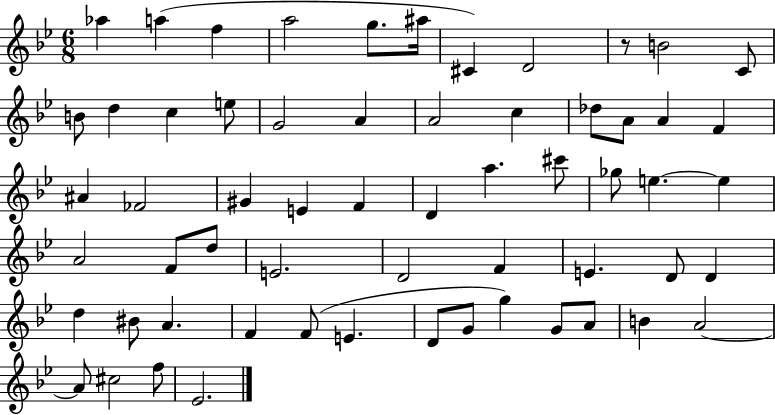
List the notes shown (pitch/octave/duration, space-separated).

Ab5/q A5/q F5/q A5/h G5/e. A#5/s C#4/q D4/h R/e B4/h C4/e B4/e D5/q C5/q E5/e G4/h A4/q A4/h C5/q Db5/e A4/e A4/q F4/q A#4/q Fb4/h G#4/q E4/q F4/q D4/q A5/q. C#6/e Gb5/e E5/q. E5/q A4/h F4/e D5/e E4/h. D4/h F4/q E4/q. D4/e D4/q D5/q B#4/e A4/q. F4/q F4/e E4/q. D4/e G4/e G5/q G4/e A4/e B4/q A4/h A4/e C#5/h F5/e Eb4/h.